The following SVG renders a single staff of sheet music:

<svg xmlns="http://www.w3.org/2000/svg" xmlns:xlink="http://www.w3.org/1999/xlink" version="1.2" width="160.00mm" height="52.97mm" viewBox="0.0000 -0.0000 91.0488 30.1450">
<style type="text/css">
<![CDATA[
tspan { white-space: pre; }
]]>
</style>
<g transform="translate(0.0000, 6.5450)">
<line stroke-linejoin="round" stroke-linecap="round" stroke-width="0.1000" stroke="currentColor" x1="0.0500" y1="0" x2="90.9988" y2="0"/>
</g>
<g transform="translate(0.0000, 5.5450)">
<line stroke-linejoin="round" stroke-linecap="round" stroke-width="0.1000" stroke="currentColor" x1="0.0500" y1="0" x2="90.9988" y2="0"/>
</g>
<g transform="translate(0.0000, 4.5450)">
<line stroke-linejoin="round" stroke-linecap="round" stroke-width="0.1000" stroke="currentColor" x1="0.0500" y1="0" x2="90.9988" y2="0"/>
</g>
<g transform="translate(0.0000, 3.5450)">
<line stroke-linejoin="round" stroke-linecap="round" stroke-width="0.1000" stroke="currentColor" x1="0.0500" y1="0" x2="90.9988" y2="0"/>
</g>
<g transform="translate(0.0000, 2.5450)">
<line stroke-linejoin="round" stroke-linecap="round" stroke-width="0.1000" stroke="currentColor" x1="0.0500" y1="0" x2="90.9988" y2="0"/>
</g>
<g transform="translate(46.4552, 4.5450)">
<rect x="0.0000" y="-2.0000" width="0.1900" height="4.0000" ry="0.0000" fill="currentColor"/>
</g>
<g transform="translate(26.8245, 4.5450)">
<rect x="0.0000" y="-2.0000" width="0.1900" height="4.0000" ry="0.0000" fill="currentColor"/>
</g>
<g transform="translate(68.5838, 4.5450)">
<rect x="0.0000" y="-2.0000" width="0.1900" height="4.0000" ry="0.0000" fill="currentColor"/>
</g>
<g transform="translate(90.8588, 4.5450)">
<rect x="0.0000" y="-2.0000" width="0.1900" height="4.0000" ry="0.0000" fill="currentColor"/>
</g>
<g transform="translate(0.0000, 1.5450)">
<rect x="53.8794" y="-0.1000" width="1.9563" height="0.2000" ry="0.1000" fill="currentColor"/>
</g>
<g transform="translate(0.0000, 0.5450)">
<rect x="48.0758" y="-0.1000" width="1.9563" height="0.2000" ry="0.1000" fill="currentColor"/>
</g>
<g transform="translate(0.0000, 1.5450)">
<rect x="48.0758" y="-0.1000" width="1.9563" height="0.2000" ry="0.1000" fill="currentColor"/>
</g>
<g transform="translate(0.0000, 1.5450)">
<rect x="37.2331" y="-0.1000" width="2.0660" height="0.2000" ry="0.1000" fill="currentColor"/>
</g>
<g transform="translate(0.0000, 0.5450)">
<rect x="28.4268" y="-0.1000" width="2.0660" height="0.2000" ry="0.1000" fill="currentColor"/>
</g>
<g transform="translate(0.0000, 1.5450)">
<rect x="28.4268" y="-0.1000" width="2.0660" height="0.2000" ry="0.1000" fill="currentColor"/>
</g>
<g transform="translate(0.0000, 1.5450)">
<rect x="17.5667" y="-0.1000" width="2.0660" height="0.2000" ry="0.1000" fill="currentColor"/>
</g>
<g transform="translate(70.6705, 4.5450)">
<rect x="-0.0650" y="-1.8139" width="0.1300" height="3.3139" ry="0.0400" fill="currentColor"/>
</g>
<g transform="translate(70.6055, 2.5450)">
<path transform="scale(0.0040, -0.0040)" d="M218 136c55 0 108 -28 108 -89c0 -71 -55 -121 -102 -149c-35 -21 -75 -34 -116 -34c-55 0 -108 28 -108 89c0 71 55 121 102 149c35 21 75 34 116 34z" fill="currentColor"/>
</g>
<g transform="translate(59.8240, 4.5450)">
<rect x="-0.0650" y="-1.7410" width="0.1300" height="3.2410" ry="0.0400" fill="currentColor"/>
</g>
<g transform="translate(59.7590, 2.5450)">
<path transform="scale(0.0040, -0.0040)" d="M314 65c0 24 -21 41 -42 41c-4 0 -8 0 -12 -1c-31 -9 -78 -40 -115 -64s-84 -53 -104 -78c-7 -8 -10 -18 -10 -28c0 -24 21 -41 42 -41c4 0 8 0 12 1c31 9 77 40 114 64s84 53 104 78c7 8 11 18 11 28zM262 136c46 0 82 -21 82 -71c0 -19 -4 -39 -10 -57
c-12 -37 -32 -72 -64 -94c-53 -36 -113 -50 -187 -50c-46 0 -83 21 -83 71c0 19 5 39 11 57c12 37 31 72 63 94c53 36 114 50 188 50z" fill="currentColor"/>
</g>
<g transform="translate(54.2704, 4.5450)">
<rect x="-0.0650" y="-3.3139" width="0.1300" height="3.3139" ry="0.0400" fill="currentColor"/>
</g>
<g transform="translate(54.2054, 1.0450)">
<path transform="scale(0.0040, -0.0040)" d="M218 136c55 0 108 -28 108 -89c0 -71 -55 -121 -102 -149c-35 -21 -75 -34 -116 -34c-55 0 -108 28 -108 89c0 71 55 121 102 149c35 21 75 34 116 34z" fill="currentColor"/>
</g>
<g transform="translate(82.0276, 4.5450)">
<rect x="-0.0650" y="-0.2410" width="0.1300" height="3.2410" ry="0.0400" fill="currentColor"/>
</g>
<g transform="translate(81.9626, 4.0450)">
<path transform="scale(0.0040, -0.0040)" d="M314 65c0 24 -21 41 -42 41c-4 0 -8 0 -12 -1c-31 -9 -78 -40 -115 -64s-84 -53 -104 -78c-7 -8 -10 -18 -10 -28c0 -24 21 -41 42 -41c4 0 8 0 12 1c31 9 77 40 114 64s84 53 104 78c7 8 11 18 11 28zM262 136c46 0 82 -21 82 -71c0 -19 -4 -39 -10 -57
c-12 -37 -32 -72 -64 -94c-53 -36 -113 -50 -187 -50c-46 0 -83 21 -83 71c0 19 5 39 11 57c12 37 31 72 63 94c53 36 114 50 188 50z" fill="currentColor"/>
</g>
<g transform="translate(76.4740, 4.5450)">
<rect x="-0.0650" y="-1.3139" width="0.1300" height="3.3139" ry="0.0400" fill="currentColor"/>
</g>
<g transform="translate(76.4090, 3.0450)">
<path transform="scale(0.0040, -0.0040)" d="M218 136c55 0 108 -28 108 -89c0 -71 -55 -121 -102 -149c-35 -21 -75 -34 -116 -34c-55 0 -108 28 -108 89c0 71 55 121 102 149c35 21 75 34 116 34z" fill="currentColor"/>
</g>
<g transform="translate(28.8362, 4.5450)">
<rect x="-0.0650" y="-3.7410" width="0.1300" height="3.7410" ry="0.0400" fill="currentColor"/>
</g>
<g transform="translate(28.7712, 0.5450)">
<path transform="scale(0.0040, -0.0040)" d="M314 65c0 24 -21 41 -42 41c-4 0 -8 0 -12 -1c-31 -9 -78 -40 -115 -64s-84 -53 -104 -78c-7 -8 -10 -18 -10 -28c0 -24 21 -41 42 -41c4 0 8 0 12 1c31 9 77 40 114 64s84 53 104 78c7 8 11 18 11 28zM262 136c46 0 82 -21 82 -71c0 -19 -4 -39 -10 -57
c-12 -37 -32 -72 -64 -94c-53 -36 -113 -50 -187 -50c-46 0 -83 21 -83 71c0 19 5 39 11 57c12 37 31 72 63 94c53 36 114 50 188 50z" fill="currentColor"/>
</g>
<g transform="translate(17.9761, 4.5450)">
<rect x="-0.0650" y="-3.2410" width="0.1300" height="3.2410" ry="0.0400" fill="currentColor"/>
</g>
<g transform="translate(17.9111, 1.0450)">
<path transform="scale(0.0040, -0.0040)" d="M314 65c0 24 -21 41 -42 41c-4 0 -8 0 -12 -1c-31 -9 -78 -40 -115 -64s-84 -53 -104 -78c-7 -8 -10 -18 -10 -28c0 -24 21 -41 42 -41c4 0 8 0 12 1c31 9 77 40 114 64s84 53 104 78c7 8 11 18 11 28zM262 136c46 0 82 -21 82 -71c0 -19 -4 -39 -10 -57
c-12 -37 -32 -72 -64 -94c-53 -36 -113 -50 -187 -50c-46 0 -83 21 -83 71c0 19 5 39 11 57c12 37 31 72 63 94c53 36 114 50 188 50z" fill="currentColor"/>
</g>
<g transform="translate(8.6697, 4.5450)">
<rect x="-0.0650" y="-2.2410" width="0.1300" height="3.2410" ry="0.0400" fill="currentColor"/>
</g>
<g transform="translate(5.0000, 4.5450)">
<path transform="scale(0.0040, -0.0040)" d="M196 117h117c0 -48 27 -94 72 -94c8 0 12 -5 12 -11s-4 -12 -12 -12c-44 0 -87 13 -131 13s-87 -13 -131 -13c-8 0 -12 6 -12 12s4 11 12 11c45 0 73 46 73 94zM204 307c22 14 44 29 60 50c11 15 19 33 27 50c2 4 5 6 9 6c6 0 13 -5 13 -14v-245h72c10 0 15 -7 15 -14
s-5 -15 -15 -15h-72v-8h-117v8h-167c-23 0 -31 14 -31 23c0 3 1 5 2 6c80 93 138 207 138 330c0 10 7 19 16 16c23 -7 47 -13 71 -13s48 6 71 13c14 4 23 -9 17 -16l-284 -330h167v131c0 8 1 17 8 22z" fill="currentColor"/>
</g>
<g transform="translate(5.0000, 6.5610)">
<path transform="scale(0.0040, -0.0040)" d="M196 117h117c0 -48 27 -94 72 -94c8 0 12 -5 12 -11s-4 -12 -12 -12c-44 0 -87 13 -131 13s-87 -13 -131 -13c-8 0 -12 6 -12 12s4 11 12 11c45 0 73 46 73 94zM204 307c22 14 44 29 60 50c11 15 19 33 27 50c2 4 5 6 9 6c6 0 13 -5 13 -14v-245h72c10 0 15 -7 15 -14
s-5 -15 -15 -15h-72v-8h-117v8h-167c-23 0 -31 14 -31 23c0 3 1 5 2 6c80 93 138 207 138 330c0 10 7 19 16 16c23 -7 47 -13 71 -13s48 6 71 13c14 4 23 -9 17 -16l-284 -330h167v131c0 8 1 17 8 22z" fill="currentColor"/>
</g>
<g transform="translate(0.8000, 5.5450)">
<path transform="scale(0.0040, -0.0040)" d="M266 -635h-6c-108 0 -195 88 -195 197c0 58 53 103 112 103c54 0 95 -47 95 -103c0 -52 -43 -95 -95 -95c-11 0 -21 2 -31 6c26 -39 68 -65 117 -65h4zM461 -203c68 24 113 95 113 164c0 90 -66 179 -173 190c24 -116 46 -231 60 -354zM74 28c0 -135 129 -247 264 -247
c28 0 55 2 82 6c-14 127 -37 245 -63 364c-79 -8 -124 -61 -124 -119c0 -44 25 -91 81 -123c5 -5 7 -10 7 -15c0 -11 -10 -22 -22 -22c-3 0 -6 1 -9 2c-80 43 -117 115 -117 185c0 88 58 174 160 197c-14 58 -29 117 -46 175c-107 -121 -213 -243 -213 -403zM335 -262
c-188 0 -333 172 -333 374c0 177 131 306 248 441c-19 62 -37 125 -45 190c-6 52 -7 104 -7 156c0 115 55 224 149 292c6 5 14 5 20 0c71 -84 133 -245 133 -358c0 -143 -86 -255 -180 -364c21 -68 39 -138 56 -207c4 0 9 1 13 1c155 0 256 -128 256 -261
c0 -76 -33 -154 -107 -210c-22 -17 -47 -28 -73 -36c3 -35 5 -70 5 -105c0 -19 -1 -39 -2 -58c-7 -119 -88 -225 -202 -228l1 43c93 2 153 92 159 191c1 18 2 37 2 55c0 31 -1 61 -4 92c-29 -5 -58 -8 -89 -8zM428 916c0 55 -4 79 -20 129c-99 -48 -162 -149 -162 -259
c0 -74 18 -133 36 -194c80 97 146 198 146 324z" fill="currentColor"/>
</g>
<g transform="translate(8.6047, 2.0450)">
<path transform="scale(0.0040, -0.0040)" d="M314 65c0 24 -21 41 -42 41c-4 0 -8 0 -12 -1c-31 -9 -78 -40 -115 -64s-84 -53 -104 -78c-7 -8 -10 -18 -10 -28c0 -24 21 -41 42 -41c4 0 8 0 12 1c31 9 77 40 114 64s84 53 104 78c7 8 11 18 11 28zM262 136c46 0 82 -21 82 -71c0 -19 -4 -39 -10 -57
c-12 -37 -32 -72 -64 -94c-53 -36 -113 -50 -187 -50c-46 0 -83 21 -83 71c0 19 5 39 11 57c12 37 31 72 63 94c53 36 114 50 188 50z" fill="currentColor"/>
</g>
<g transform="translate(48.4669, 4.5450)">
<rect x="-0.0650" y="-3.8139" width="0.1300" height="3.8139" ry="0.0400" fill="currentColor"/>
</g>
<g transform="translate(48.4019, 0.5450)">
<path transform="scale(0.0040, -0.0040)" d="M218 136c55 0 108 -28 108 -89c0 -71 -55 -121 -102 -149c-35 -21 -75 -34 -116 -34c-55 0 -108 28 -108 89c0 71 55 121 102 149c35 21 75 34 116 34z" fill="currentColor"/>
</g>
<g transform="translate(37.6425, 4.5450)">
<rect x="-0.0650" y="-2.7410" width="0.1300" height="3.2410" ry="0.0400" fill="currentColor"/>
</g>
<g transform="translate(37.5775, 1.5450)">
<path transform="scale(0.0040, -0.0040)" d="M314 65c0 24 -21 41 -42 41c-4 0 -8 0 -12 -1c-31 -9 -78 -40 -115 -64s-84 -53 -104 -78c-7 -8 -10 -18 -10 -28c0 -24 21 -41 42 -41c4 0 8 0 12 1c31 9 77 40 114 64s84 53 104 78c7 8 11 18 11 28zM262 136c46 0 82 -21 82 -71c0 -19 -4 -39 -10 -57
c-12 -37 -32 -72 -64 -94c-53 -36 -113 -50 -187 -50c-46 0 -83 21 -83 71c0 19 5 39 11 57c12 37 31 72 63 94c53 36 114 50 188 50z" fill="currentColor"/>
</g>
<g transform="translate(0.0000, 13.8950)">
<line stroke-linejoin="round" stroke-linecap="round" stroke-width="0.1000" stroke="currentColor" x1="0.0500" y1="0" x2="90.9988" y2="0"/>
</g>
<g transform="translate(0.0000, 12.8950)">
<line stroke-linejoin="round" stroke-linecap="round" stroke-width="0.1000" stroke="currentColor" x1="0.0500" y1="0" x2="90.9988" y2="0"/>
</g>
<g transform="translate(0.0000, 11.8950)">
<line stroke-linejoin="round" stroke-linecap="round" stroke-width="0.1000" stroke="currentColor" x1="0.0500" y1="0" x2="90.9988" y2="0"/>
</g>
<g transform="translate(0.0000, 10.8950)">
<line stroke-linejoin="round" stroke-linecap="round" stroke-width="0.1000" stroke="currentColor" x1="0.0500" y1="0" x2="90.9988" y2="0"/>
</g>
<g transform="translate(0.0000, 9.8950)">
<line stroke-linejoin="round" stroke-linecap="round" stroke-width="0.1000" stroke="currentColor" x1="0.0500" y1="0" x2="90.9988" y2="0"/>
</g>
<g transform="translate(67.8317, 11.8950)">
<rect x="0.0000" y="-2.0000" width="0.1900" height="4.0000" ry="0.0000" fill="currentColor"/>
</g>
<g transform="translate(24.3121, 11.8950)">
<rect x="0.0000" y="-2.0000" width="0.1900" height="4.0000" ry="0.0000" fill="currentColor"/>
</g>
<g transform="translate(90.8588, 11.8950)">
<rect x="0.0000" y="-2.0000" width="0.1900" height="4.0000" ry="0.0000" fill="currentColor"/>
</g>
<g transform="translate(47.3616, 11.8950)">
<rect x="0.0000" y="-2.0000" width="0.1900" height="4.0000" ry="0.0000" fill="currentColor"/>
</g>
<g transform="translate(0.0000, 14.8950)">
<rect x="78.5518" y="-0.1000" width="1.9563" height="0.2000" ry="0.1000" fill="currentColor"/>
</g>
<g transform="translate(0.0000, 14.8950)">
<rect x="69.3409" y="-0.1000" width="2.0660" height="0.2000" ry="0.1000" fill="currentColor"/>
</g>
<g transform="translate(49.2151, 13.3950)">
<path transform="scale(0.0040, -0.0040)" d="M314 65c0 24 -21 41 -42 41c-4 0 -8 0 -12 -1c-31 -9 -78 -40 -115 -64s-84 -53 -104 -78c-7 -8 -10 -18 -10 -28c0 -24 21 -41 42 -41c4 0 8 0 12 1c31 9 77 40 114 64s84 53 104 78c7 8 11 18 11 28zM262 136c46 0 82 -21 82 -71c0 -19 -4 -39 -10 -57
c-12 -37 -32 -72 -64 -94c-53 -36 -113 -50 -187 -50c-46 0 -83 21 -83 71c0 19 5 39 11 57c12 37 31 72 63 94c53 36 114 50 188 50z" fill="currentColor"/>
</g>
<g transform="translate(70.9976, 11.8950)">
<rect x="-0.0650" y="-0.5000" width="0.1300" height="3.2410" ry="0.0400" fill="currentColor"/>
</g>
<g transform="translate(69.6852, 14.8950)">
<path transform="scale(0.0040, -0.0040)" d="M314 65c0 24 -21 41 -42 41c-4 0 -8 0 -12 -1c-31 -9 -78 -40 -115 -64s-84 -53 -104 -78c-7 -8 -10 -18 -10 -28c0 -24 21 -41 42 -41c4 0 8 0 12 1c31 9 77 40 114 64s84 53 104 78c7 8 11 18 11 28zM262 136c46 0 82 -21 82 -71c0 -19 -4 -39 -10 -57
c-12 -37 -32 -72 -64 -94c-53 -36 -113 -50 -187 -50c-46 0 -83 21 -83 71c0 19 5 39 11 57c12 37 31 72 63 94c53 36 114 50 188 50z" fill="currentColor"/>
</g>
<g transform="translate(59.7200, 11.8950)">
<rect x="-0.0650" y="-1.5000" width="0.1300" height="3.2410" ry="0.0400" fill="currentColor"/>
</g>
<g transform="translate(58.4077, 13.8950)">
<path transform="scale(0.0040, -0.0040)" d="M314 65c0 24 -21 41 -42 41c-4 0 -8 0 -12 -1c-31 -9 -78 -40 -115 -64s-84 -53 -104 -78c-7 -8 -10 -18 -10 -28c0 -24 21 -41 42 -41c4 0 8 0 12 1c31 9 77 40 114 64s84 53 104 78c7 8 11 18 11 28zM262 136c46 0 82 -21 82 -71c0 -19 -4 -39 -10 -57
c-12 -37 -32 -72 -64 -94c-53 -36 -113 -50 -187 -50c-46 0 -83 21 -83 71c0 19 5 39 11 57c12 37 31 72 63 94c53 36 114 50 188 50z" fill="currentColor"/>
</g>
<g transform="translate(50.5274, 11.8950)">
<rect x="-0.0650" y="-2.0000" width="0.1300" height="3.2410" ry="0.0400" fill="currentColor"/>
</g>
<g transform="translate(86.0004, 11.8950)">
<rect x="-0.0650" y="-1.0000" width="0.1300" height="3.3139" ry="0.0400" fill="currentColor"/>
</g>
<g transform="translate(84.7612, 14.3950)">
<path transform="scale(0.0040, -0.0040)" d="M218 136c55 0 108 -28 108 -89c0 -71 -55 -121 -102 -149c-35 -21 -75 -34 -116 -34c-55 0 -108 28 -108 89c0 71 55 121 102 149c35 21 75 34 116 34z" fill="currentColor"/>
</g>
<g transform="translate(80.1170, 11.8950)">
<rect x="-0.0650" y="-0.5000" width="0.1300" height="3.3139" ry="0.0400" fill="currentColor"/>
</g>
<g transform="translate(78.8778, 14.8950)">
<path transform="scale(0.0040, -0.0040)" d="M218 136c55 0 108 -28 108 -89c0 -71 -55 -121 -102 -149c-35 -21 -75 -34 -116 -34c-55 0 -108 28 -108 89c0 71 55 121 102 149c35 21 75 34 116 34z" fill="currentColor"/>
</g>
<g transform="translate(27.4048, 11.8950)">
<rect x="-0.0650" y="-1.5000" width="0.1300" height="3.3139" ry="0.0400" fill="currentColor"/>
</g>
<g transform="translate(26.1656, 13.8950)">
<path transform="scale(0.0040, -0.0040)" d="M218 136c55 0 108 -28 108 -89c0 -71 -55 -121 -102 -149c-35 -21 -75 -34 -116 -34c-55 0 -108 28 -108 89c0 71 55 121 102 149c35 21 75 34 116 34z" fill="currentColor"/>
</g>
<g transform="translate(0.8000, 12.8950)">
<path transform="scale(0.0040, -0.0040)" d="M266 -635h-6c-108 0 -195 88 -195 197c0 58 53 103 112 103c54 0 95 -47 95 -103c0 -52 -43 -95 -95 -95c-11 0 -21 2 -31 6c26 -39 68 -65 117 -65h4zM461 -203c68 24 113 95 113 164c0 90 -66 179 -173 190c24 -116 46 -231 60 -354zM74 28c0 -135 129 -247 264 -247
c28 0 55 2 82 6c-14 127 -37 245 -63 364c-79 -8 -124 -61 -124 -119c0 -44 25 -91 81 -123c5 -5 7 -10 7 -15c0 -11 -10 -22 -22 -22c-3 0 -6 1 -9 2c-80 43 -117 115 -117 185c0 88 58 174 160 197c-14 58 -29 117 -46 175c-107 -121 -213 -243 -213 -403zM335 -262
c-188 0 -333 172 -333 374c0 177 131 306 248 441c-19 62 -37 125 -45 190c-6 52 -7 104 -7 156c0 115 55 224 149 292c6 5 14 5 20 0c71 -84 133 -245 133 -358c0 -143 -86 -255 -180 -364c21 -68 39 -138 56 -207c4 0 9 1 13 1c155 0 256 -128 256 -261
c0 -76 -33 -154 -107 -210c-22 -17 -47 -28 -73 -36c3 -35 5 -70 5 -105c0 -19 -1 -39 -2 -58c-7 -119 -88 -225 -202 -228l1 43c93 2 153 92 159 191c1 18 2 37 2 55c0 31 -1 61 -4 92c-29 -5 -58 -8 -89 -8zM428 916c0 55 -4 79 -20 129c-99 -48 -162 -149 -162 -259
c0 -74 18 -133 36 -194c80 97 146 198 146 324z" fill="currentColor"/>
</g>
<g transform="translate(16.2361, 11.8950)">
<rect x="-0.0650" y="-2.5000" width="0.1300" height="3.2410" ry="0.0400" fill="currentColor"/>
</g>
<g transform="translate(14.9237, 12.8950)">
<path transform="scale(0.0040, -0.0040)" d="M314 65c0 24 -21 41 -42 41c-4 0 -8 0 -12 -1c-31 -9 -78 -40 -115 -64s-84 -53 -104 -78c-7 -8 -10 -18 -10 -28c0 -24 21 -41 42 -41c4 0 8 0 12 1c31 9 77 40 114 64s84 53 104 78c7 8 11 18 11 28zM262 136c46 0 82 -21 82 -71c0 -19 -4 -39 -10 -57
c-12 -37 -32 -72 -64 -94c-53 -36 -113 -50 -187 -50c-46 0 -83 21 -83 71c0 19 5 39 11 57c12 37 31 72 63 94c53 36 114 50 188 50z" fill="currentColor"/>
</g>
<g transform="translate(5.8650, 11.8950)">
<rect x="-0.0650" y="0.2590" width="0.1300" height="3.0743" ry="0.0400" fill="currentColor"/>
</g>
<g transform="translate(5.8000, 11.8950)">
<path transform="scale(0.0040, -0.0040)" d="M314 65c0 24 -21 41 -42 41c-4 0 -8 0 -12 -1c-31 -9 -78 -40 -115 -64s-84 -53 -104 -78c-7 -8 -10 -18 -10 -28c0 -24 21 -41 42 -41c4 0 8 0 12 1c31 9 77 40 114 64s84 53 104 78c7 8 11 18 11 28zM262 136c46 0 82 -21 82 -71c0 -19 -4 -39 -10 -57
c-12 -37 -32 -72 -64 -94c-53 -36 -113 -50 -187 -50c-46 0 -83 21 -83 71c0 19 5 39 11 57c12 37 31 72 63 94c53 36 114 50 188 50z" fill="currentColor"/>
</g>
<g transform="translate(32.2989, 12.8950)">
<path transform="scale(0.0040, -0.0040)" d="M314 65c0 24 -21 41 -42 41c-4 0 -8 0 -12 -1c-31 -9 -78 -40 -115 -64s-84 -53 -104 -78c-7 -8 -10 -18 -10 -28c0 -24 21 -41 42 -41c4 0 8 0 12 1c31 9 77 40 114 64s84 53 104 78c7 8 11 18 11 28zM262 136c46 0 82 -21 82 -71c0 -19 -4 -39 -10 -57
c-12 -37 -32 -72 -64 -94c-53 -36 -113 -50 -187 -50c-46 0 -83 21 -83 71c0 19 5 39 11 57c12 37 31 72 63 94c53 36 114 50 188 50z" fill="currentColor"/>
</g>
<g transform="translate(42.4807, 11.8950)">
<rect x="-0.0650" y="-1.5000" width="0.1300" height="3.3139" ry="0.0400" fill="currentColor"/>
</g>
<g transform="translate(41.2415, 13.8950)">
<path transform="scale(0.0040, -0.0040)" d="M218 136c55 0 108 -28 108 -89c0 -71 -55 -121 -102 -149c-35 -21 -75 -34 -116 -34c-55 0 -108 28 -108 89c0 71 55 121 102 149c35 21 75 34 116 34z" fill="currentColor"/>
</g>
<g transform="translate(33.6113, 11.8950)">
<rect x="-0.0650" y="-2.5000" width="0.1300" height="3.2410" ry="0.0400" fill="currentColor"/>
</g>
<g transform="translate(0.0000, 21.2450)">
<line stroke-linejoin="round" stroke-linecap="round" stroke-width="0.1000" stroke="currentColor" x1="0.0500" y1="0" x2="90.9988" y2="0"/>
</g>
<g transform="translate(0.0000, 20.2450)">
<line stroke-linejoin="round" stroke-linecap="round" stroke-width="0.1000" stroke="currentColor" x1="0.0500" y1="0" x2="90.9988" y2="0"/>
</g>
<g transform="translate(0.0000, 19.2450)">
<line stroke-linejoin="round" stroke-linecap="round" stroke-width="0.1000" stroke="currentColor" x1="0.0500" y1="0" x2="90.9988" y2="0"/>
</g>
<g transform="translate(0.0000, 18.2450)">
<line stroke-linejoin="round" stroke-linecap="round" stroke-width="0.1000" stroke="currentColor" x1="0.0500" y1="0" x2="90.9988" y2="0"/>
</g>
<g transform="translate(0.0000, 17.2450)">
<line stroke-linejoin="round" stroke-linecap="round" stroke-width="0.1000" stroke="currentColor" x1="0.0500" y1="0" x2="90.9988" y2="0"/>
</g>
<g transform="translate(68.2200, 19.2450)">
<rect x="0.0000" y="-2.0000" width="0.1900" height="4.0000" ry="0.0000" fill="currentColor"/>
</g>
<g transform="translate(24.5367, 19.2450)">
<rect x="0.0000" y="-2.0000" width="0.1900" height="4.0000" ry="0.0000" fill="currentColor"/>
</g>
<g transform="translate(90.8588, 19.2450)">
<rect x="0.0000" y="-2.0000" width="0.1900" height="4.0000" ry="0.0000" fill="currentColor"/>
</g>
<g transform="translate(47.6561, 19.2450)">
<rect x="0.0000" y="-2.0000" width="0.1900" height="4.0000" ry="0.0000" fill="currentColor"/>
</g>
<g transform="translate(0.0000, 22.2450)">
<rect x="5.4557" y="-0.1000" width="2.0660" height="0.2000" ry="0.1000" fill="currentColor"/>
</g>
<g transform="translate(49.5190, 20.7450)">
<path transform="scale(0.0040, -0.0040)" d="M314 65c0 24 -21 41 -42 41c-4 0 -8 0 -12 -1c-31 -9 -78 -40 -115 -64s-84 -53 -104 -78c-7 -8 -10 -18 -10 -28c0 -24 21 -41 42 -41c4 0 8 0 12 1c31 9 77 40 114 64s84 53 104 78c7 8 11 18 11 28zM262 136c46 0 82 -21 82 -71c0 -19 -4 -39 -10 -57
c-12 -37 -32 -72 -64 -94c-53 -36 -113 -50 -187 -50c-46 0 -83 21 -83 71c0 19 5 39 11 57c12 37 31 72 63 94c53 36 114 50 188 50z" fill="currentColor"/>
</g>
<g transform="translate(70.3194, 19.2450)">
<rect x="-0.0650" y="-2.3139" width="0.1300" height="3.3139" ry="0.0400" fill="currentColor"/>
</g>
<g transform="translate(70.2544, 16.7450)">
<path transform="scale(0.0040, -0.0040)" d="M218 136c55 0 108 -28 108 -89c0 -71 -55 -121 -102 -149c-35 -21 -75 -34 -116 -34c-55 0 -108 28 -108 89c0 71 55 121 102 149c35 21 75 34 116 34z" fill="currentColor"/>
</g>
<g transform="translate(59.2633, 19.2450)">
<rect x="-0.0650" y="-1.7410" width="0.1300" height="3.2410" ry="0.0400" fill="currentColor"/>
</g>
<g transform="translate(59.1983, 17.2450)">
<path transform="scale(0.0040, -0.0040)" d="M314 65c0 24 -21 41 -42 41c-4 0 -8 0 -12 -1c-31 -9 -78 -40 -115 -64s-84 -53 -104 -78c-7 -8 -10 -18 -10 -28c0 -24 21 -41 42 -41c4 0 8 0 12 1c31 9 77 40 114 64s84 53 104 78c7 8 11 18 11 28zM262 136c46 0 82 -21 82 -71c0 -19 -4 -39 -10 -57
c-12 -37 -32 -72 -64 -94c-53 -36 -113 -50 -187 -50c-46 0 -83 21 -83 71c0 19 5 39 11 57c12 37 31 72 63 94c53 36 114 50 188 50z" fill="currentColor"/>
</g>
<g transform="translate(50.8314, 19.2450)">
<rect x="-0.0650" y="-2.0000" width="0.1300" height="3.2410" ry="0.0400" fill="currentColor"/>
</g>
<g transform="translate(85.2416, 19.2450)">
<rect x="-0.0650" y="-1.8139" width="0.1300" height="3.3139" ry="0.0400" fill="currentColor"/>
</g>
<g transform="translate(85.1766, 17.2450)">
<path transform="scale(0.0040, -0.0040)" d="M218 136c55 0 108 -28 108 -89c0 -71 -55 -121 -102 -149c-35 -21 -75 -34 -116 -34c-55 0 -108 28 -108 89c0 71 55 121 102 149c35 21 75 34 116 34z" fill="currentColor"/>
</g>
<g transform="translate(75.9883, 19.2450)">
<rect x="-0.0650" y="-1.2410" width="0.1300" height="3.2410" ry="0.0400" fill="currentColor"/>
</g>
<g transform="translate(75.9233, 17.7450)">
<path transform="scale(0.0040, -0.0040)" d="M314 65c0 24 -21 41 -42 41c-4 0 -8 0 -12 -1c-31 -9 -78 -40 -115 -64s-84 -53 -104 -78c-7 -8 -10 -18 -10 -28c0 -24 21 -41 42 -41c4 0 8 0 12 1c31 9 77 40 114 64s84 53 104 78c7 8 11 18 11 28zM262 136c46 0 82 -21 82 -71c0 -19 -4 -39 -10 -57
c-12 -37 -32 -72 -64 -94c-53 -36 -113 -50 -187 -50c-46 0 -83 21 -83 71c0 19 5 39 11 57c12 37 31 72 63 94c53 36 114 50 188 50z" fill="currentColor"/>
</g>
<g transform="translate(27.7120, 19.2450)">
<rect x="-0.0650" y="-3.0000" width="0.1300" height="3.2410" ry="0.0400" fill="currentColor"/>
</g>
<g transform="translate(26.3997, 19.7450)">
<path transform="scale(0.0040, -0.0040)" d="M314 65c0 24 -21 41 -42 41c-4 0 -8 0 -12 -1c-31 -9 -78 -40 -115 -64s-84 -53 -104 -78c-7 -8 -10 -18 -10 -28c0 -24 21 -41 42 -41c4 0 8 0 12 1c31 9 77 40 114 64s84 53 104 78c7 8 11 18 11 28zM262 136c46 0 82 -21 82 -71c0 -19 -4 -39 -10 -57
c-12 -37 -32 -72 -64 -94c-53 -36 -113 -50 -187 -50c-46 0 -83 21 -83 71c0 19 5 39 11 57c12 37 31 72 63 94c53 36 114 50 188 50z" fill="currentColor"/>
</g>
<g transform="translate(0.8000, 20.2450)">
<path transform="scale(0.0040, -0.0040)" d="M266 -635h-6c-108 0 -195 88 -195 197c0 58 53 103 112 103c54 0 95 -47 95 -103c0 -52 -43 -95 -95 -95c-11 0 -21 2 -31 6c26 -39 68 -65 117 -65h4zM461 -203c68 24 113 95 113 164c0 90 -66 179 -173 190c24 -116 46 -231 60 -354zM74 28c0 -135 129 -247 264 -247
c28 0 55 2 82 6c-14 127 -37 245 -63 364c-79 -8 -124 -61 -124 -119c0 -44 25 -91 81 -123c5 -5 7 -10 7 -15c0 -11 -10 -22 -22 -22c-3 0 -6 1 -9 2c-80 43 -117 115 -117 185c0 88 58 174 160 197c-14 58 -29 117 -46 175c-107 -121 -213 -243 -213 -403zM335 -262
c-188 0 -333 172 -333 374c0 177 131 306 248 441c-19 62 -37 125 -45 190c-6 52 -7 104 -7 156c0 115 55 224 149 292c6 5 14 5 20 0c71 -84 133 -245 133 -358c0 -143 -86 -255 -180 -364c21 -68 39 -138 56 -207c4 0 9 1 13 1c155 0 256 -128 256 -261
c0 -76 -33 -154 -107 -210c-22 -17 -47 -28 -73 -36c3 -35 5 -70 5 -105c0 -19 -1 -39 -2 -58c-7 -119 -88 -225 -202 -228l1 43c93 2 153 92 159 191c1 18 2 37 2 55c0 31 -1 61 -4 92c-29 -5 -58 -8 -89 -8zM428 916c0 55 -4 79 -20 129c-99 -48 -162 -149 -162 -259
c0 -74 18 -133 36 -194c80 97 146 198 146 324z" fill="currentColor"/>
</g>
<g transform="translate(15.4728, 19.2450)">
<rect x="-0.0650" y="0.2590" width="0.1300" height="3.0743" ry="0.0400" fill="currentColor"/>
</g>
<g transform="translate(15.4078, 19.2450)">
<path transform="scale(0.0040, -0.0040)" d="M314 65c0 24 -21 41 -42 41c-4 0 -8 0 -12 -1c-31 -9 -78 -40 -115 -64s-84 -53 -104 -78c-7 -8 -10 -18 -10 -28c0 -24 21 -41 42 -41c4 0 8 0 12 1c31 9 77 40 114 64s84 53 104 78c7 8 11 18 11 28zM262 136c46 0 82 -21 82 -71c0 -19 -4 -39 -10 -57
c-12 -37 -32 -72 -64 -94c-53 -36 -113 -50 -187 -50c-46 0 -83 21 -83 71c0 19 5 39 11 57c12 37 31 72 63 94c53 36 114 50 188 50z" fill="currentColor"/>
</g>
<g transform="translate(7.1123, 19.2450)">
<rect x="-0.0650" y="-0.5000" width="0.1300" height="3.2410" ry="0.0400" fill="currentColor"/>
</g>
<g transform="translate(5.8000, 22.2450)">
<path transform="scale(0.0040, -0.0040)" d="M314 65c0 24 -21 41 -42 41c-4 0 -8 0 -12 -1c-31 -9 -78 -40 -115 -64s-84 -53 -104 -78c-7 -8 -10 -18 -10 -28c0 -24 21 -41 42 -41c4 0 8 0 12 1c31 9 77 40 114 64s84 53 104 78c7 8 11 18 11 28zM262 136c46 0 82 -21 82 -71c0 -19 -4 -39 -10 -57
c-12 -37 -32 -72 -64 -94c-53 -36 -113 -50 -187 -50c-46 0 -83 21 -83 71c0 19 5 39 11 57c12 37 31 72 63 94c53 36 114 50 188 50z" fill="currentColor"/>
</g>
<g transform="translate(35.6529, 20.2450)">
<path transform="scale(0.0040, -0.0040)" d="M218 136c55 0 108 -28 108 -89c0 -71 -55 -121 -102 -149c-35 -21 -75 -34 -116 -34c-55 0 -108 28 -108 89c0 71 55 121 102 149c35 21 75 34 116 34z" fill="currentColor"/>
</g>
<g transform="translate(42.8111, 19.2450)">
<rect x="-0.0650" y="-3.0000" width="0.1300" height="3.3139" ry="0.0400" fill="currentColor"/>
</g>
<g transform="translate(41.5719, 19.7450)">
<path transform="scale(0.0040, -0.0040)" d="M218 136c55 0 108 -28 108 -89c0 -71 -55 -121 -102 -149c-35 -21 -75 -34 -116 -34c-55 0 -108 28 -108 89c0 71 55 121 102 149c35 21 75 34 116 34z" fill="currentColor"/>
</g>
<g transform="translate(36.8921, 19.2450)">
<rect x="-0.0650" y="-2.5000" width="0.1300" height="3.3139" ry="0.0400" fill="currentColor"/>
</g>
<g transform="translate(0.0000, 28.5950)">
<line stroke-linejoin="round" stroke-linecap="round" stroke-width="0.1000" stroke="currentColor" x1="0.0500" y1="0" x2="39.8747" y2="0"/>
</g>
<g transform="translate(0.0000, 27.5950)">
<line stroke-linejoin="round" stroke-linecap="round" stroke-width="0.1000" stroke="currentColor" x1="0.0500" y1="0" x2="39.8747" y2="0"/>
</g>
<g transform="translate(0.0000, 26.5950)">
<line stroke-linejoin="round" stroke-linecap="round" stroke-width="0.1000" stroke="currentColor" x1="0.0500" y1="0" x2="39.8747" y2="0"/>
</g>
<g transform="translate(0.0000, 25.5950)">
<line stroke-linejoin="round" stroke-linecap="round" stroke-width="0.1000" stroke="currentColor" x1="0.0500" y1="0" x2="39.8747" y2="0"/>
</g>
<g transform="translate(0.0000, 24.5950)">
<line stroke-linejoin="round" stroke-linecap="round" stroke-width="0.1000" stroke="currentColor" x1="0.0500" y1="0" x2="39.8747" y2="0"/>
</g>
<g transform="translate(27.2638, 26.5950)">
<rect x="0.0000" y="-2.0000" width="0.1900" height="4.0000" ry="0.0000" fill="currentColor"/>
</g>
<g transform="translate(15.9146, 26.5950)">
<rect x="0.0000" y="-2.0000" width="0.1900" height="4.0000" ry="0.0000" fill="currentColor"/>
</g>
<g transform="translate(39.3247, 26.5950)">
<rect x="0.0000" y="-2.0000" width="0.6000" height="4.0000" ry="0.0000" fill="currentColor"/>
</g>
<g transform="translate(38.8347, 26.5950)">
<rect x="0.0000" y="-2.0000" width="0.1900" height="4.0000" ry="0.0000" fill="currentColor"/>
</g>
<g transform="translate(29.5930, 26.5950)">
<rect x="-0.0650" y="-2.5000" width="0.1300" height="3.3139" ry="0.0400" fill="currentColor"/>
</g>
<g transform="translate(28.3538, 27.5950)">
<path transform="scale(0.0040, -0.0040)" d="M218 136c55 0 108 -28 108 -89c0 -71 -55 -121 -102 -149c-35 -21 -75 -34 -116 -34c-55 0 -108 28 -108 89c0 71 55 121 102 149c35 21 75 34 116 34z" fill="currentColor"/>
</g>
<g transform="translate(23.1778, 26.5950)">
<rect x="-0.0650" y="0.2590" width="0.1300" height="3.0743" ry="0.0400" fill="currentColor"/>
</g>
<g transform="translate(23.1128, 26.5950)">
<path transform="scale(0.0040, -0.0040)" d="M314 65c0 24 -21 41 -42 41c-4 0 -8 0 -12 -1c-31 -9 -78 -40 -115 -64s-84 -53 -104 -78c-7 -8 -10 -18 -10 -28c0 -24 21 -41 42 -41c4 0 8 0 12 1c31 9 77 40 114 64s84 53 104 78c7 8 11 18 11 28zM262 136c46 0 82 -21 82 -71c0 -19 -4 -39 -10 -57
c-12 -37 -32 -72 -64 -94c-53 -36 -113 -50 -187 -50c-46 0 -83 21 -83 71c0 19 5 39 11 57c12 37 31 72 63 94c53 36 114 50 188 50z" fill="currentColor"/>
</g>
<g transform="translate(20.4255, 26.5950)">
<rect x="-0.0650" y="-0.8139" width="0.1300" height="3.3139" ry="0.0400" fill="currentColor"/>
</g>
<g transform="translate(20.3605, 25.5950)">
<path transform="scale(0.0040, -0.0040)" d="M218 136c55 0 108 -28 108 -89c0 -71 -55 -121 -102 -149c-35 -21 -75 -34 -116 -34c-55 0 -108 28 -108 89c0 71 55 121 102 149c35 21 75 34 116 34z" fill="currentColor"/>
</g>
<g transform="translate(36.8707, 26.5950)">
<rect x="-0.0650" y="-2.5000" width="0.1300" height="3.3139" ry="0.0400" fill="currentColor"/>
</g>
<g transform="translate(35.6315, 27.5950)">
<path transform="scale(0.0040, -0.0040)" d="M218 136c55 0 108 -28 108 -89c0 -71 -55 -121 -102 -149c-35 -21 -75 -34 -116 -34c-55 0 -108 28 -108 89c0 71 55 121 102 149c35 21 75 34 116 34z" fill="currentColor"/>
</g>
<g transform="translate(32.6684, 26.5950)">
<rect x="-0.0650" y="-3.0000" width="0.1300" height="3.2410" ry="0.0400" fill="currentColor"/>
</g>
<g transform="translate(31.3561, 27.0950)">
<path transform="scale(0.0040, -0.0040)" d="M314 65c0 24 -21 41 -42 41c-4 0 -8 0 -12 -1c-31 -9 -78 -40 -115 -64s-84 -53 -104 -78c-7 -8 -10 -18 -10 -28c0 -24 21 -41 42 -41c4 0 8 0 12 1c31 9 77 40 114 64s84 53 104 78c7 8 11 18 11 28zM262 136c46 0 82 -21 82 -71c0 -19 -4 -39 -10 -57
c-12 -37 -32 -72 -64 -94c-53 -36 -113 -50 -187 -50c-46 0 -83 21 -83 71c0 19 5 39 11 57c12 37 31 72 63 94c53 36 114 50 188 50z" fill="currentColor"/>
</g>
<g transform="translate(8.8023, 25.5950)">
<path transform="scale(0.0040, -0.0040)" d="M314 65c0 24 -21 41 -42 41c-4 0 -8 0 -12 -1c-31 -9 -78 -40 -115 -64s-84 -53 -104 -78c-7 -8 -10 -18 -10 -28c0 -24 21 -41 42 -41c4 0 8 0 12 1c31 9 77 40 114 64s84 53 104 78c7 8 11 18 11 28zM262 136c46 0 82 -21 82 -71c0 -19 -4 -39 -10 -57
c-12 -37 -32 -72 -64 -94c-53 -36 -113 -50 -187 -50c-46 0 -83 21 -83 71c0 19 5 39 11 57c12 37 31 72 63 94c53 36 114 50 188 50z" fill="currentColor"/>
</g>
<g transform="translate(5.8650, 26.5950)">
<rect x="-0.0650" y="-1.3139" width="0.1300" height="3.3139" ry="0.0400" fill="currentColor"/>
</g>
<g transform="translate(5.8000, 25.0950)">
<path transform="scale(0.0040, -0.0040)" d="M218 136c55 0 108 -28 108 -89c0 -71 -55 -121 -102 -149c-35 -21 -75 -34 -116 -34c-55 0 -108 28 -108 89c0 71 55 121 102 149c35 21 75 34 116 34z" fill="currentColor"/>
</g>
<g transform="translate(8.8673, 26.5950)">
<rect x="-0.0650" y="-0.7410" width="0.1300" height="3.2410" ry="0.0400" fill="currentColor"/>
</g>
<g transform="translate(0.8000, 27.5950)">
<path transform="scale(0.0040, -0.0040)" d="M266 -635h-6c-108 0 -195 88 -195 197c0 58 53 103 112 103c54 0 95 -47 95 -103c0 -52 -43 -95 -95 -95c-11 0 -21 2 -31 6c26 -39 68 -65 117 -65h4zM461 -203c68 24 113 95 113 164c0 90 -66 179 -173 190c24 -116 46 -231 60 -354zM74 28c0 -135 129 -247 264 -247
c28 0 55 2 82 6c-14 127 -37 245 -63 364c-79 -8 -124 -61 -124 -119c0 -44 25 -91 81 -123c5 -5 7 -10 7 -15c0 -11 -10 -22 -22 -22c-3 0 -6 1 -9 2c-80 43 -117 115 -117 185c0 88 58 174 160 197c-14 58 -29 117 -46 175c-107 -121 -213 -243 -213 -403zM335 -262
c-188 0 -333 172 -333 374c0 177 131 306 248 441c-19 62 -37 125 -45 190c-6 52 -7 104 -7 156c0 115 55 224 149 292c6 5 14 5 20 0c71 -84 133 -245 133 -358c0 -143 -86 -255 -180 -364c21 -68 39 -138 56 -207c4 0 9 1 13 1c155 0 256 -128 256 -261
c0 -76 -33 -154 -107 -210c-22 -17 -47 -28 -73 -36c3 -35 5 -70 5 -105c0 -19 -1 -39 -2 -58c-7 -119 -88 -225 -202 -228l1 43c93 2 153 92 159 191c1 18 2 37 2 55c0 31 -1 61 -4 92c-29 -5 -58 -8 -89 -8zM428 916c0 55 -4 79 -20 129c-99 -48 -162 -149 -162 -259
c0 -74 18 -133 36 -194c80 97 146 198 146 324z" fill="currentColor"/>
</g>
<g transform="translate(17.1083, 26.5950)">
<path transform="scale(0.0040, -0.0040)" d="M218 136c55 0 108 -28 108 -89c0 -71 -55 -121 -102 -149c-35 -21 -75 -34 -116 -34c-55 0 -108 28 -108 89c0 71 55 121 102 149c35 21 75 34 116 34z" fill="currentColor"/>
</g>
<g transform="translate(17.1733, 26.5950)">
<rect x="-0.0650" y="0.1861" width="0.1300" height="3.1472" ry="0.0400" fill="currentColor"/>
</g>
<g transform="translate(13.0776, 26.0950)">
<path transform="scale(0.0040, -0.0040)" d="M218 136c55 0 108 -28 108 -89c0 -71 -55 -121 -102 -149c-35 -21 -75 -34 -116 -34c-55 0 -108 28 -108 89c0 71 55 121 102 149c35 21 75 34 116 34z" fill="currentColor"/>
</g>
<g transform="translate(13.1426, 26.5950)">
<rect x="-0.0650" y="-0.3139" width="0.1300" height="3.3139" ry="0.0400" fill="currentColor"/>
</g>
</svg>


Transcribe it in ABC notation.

X:1
T:
M:4/4
L:1/8
K:C
g4 b4 | c'4 a4 | c'2 b2 f4 | f2 e2 c4 |
B4 G4 | E2 G4 E2 | F4 E4 | C4 C2 D2 |
C4 B4 | A4 G2 A2 | F4 f4 | g2 e4 f2 |
e2 d4 c2 | B2 d2 B4 | G2 A4 G2 |]